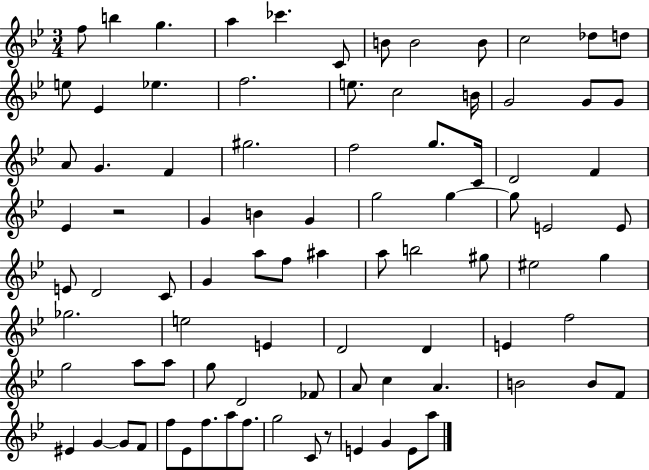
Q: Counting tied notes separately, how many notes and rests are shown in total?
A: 88